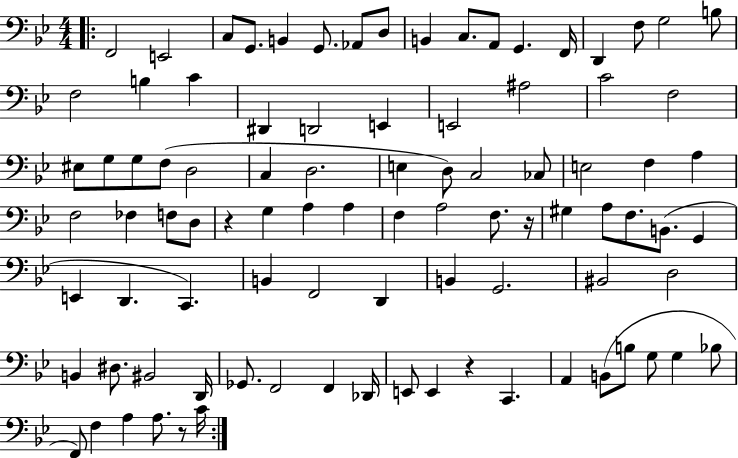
X:1
T:
M:4/4
L:1/8
K:Bb clef=bass
|: F,,4 =E,,4 | C, G,,3/2 =B,,2 G,,3/2 _A,, D, | =B,,2 C,3/2 A,, G,,3 F,,/2 | D,,2 F, G,4 =B, |
F,4 =B,2 C2 | ^D,,2 =D,,4 =E,,2 | =E,,4 ^A,4 | C4 F,4 |
^E, G, G, (F, D,4 | C,2 D,6 | =E,2 D,) C,4 _C, | =E,4 F,2 A,2 |
F,4 _F,2 =F, D, | z2 G,2 A,2 A,2 | F,2 A,4 F,3/2 z/2 | ^G,2 A, F,3/2 (=B,,3/2 =G,,2 |
=E,,2 D,,3 C,,3) | =B,,2 F,,4 D,,2 | =B,,2 G,,6 | ^B,,4 D,4 |
=B,,2 ^D,3/2 ^B,,4 =D,,/2 | _G,,3/2 F,,4 F,,2 _D,,/2 | =E,, =E,,2 z2 C,,3 | A,,2 (=B,, =B, G, G,2 _B, |
F,,) F,2 A,2 A,3/2 z C/2 :|